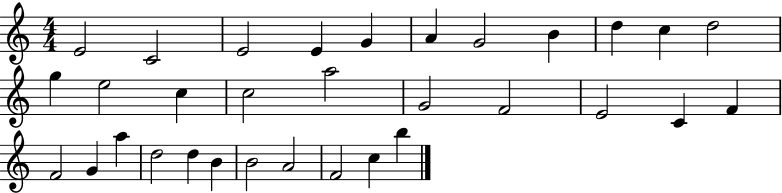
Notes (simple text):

E4/h C4/h E4/h E4/q G4/q A4/q G4/h B4/q D5/q C5/q D5/h G5/q E5/h C5/q C5/h A5/h G4/h F4/h E4/h C4/q F4/q F4/h G4/q A5/q D5/h D5/q B4/q B4/h A4/h F4/h C5/q B5/q